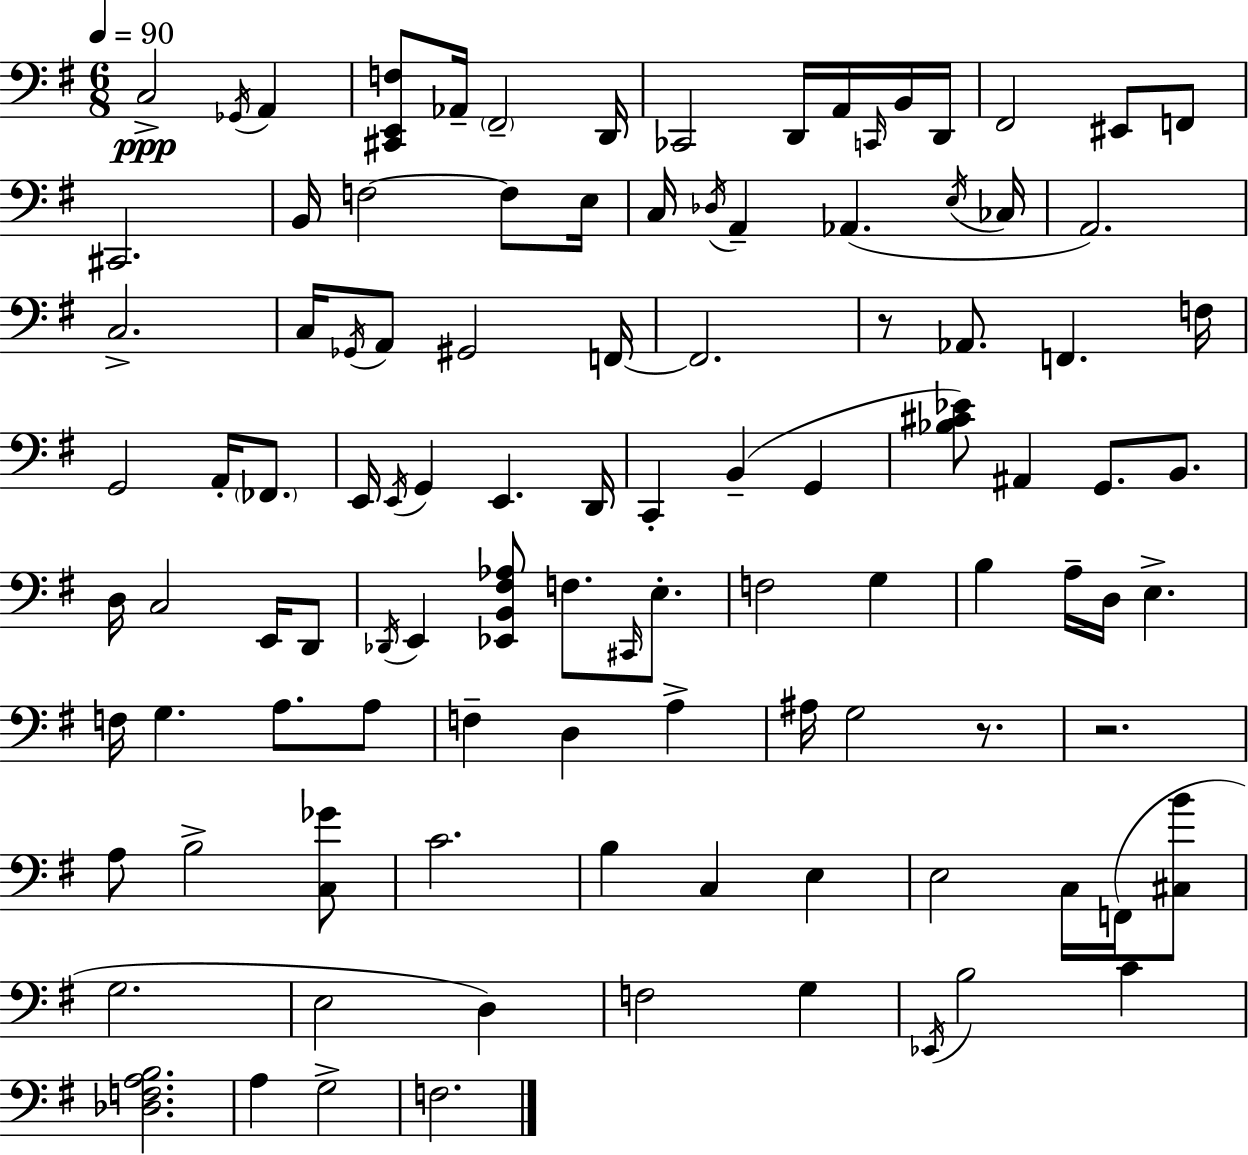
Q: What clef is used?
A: bass